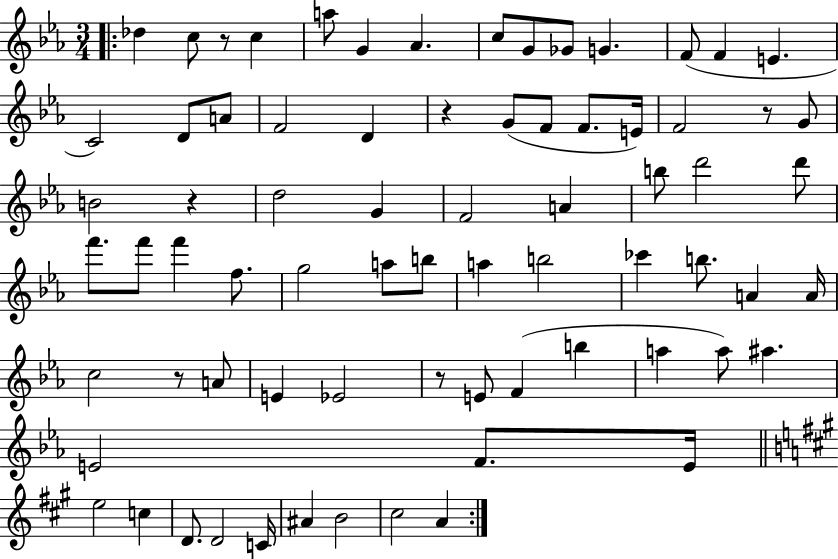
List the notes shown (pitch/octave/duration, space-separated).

Db5/q C5/e R/e C5/q A5/e G4/q Ab4/q. C5/e G4/e Gb4/e G4/q. F4/e F4/q E4/q. C4/h D4/e A4/e F4/h D4/q R/q G4/e F4/e F4/e. E4/s F4/h R/e G4/e B4/h R/q D5/h G4/q F4/h A4/q B5/e D6/h D6/e F6/e. F6/e F6/q F5/e. G5/h A5/e B5/e A5/q B5/h Cb6/q B5/e. A4/q A4/s C5/h R/e A4/e E4/q Eb4/h R/e E4/e F4/q B5/q A5/q A5/e A#5/q. E4/h F4/e. E4/s E5/h C5/q D4/e. D4/h C4/s A#4/q B4/h C#5/h A4/q